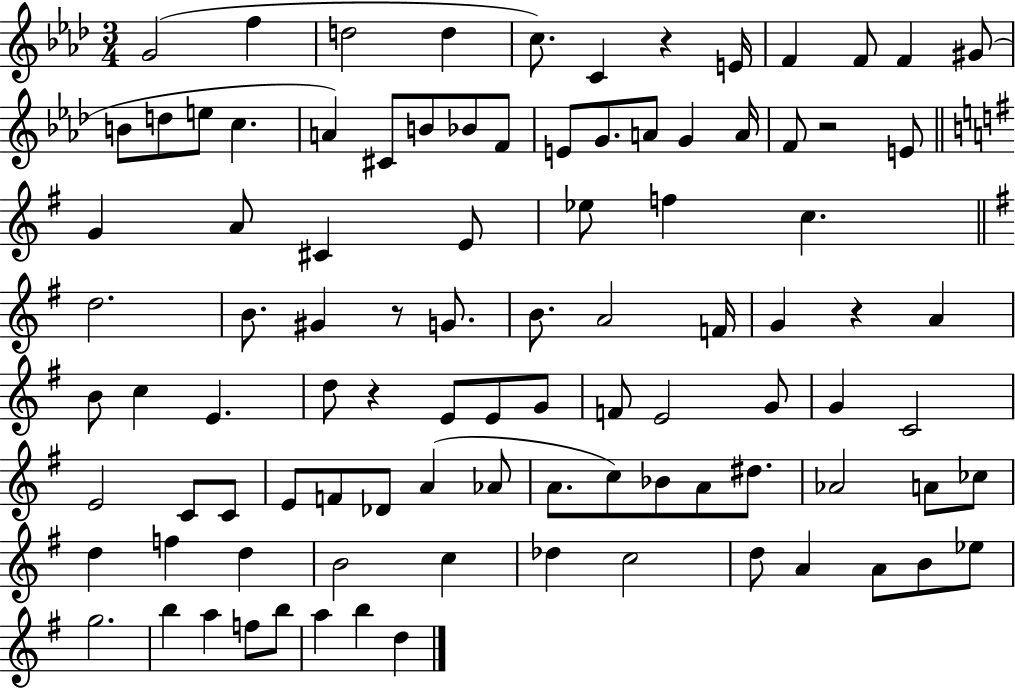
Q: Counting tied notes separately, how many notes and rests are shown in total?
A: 96